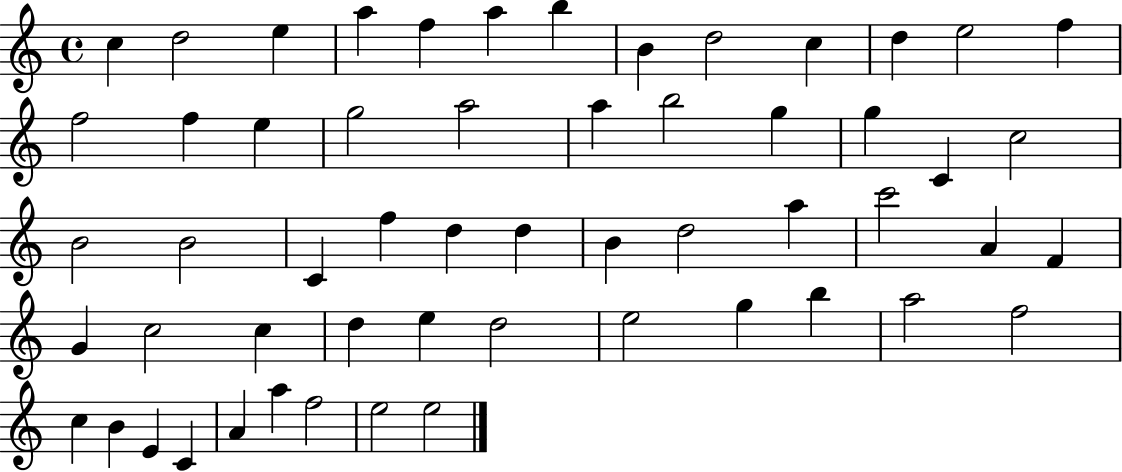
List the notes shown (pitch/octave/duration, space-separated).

C5/q D5/h E5/q A5/q F5/q A5/q B5/q B4/q D5/h C5/q D5/q E5/h F5/q F5/h F5/q E5/q G5/h A5/h A5/q B5/h G5/q G5/q C4/q C5/h B4/h B4/h C4/q F5/q D5/q D5/q B4/q D5/h A5/q C6/h A4/q F4/q G4/q C5/h C5/q D5/q E5/q D5/h E5/h G5/q B5/q A5/h F5/h C5/q B4/q E4/q C4/q A4/q A5/q F5/h E5/h E5/h